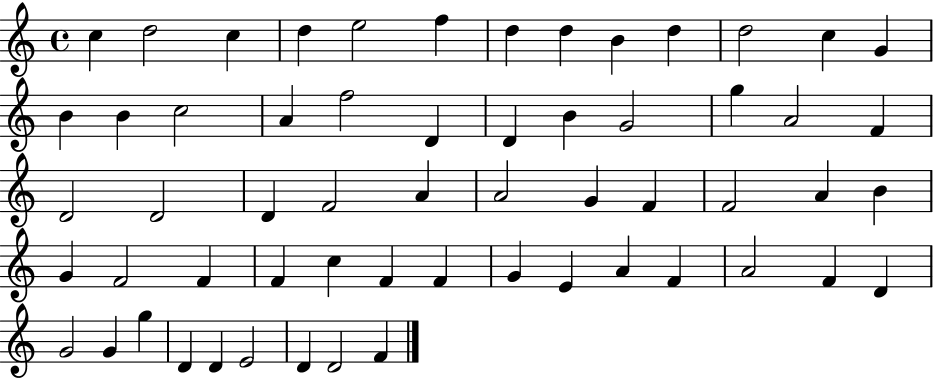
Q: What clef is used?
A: treble